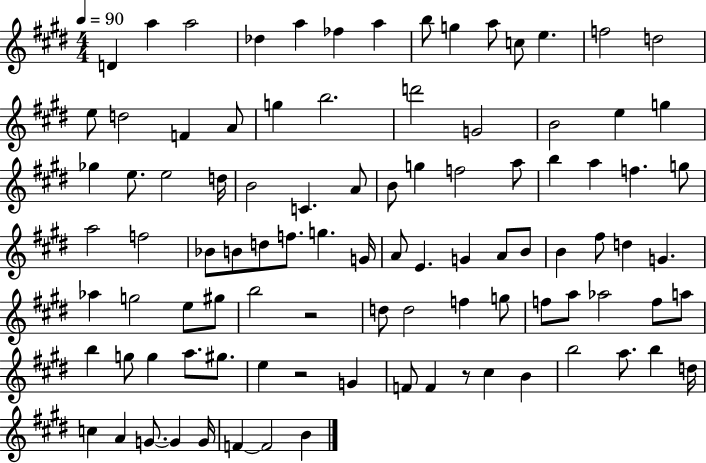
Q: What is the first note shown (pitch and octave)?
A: D4